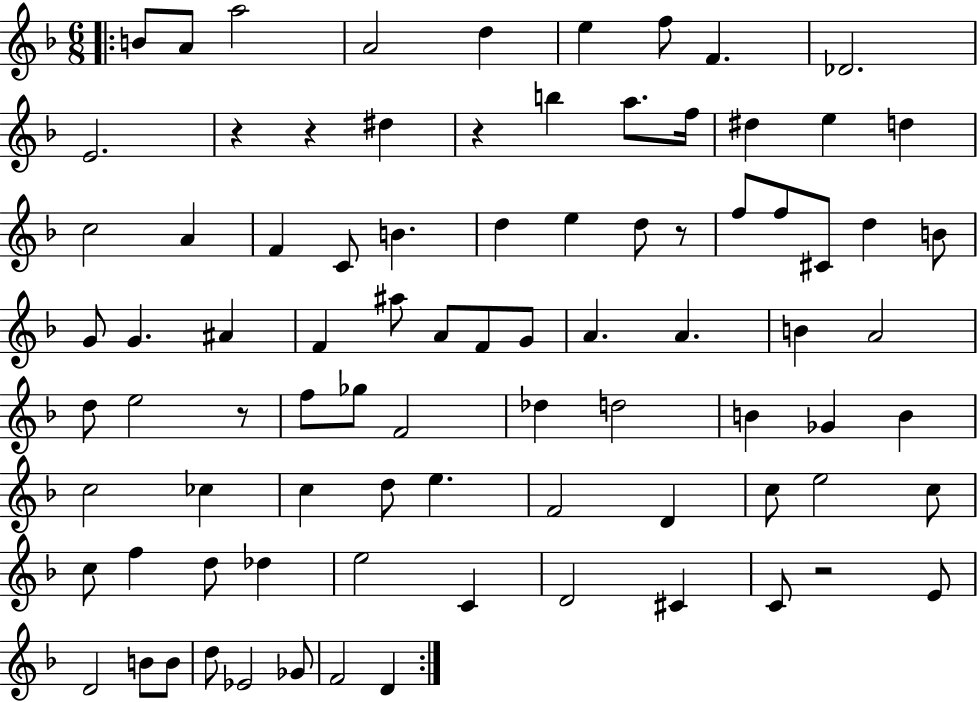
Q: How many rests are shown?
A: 6